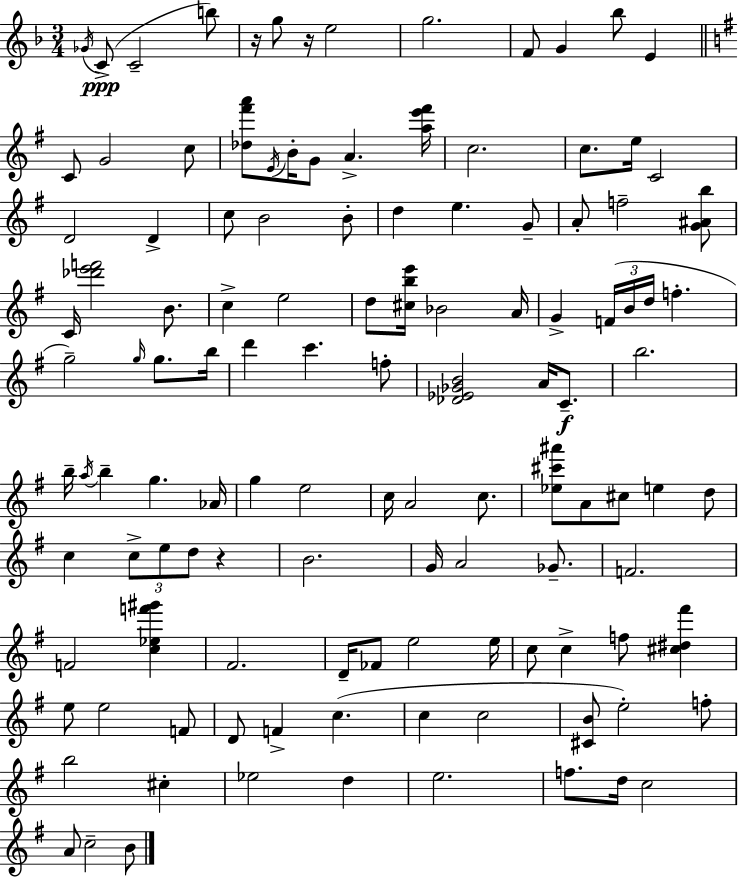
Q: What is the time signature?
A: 3/4